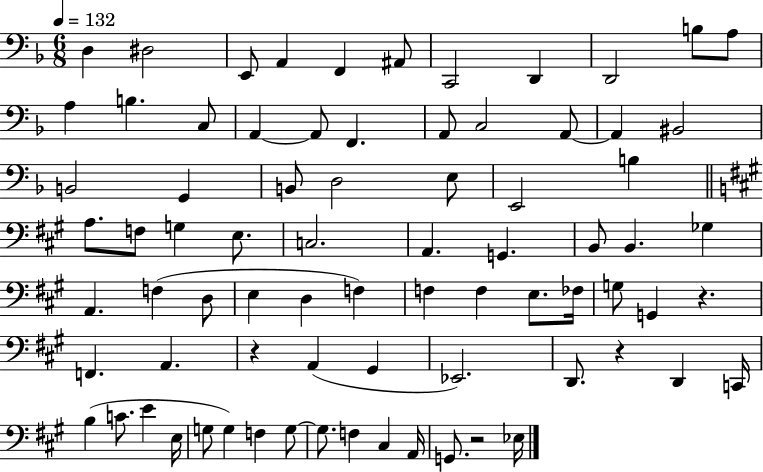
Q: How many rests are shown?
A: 4